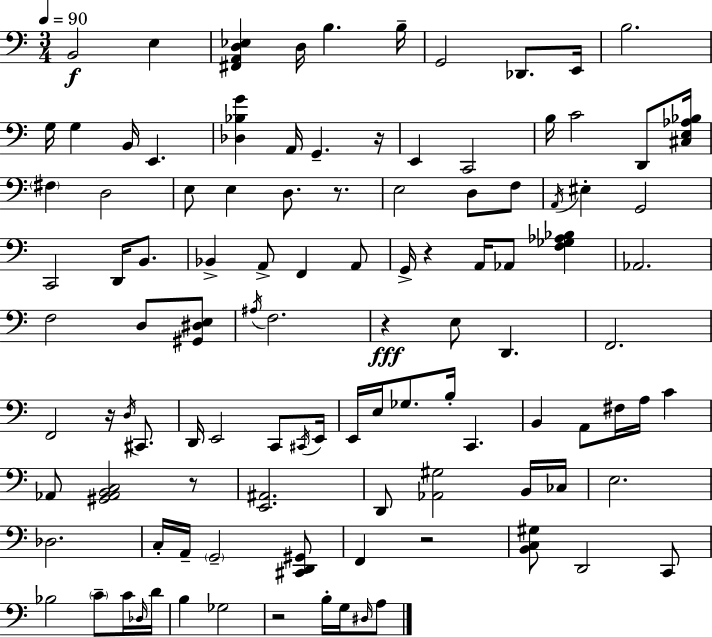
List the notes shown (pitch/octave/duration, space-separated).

B2/h E3/q [F#2,A2,D3,Eb3]/q D3/s B3/q. B3/s G2/h Db2/e. E2/s B3/h. G3/s G3/q B2/s E2/q. [Db3,Bb3,G4]/q A2/s G2/q. R/s E2/q C2/h B3/s C4/h D2/e [C#3,E3,Ab3,Bb3]/s F#3/q D3/h E3/e E3/q D3/e. R/e. E3/h D3/e F3/e {A2/s} E#3/q G2/h C2/h D2/s B2/e. Bb2/q A2/e F2/q A2/e G2/s R/q A2/s Ab2/e [F3,Gb3,Ab3,Bb3]/q Ab2/h. F3/h D3/e [G#2,D#3,E3]/e {A#3/s} F3/h. R/q E3/e D2/q. F2/h. F2/h R/s {D3/s} C#2/e. D2/s E2/h C2/e {C#2/s} E2/s E2/s E3/s Gb3/e. B3/s C2/q. B2/q A2/e F#3/s A3/s C4/q Ab2/e [G#2,Ab2,B2,C3]/h R/e [E2,A#2]/h. D2/e [Ab2,G#3]/h B2/s Cb3/s E3/h. Db3/h. C3/s A2/s G2/h [C#2,D2,G#2]/e F2/q R/h [B2,C3,G#3]/e D2/h C2/e Bb3/h C4/e C4/s {Db3/s} D4/s B3/q Gb3/h R/h B3/s G3/s {D#3/s} A3/e